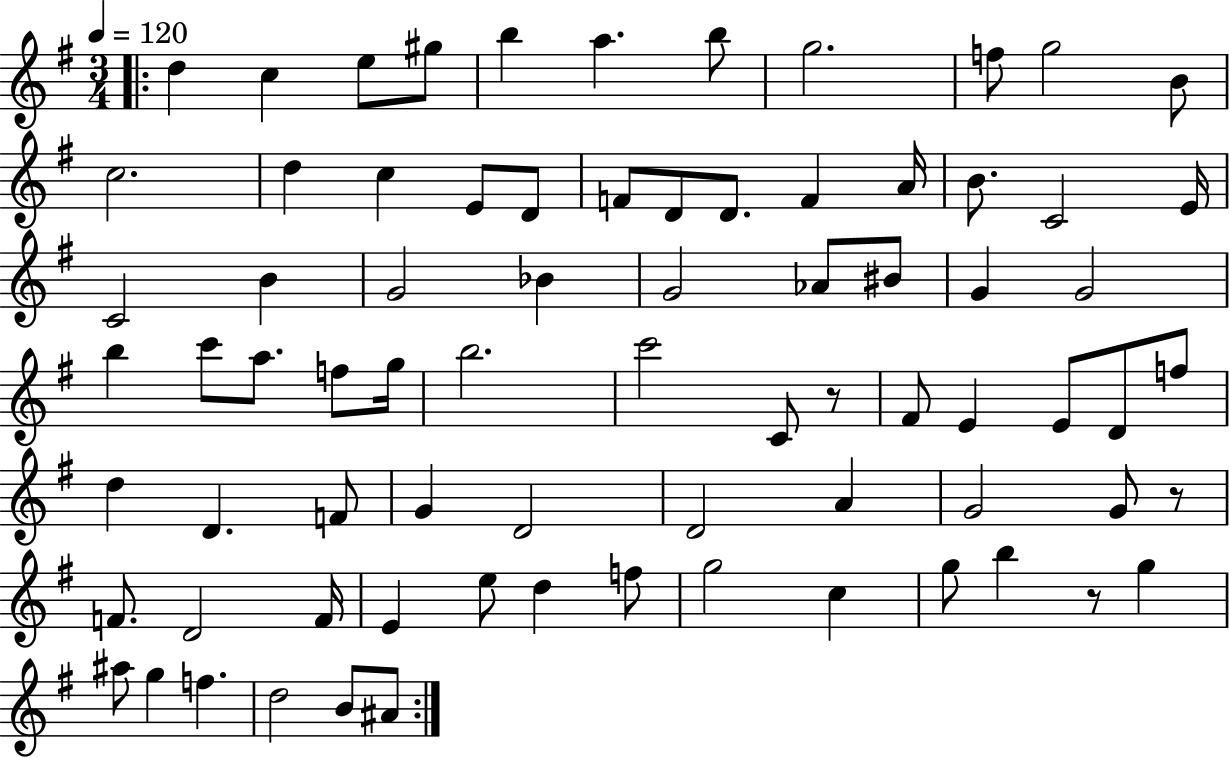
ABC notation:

X:1
T:
M:3/4
L:1/8
Q:1/4=120
K:G
|: d2 c2 e ^g | b2 a3 b | g6 | =f g4 B |
c6 | d2 c2 E D | =F D D3/2 =F2 A/2 | B3/2 C4 E/2 |
C4 B2 | G4 _B2 | G4 _A ^B | G2 G4 |
b2 c' a3/2 =f g/2 | b6 | c'4 C z | F E2 E D =f |
d2 D3 =F | G2 D4 | D4 A2 | G4 G z |
=F3/2 D4 =F/2 | E2 e d2 =f | g4 c2 | g b2 z g2 |
^a g2 =f3 | d4 B ^A :|